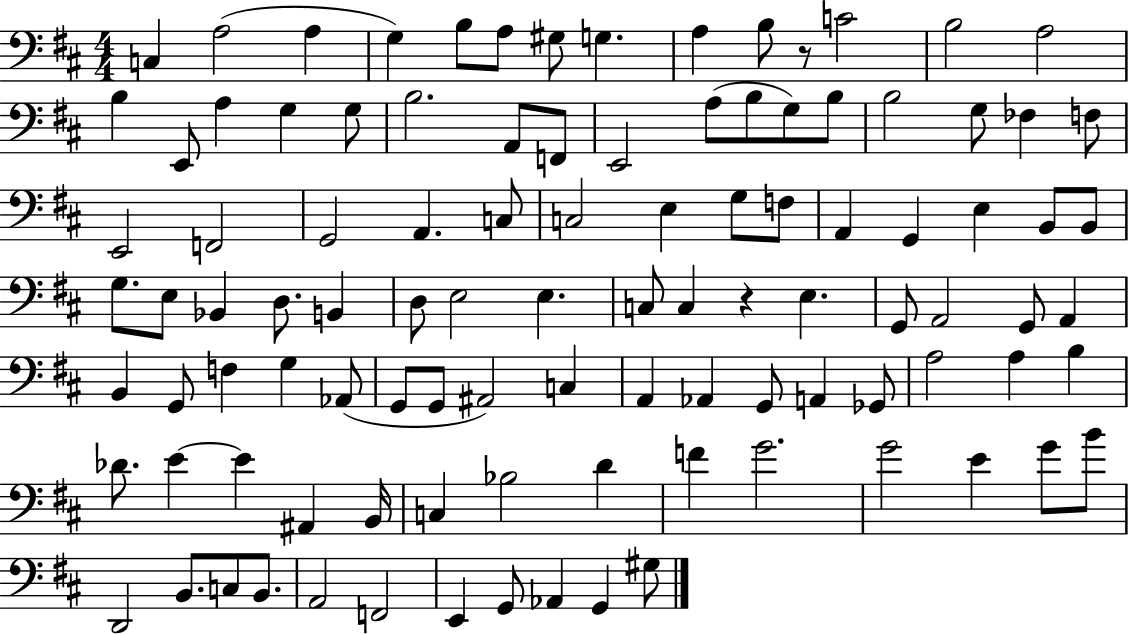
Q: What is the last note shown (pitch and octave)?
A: G#3